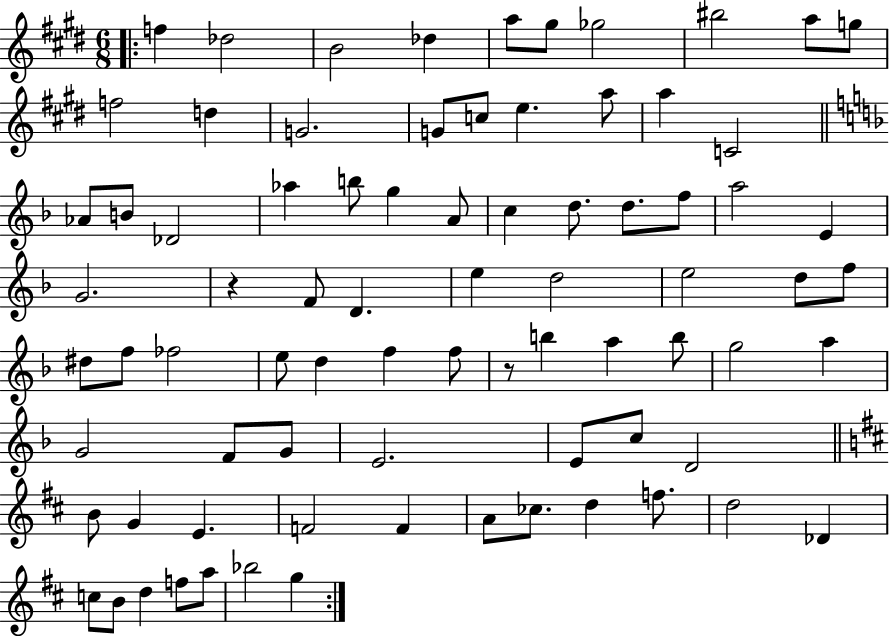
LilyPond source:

{
  \clef treble
  \numericTimeSignature
  \time 6/8
  \key e \major
  \repeat volta 2 { \bar ".|:" f''4 des''2 | b'2 des''4 | a''8 gis''8 ges''2 | bis''2 a''8 g''8 | \break f''2 d''4 | g'2. | g'8 c''8 e''4. a''8 | a''4 c'2 | \break \bar "||" \break \key f \major aes'8 b'8 des'2 | aes''4 b''8 g''4 a'8 | c''4 d''8. d''8. f''8 | a''2 e'4 | \break g'2. | r4 f'8 d'4. | e''4 d''2 | e''2 d''8 f''8 | \break dis''8 f''8 fes''2 | e''8 d''4 f''4 f''8 | r8 b''4 a''4 b''8 | g''2 a''4 | \break g'2 f'8 g'8 | e'2. | e'8 c''8 d'2 | \bar "||" \break \key d \major b'8 g'4 e'4. | f'2 f'4 | a'8 ces''8. d''4 f''8. | d''2 des'4 | \break c''8 b'8 d''4 f''8 a''8 | bes''2 g''4 | }
}